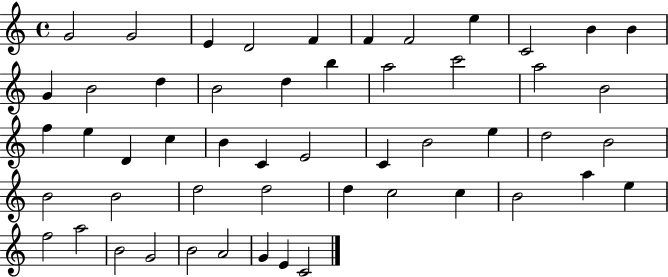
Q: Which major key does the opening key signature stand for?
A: C major